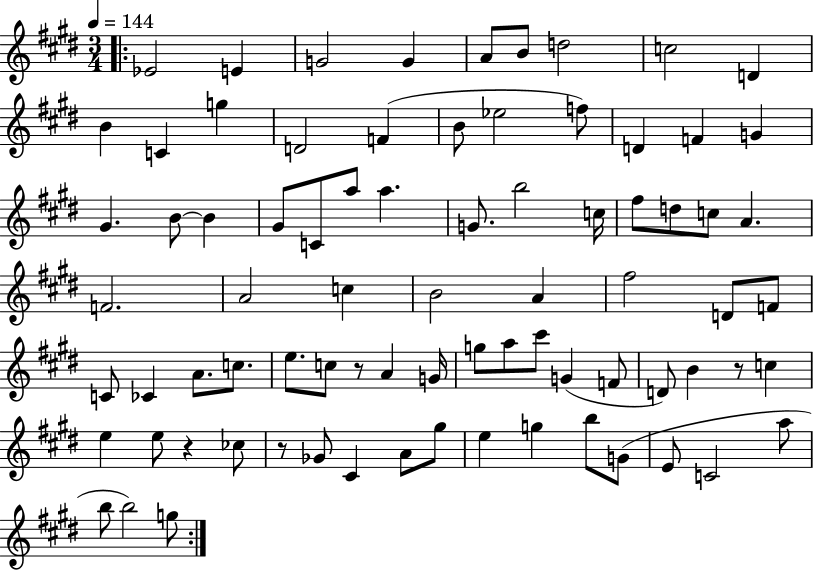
{
  \clef treble
  \numericTimeSignature
  \time 3/4
  \key e \major
  \tempo 4 = 144
  \repeat volta 2 { \bar ".|:" ees'2 e'4 | g'2 g'4 | a'8 b'8 d''2 | c''2 d'4 | \break b'4 c'4 g''4 | d'2 f'4( | b'8 ees''2 f''8) | d'4 f'4 g'4 | \break gis'4. b'8~ b'4 | gis'8 c'8 a''8 a''4. | g'8. b''2 c''16 | fis''8 d''8 c''8 a'4. | \break f'2. | a'2 c''4 | b'2 a'4 | fis''2 d'8 f'8 | \break c'8 ces'4 a'8. c''8. | e''8. c''8 r8 a'4 g'16 | g''8 a''8 cis'''8 g'4( f'8 | d'8) b'4 r8 c''4 | \break e''4 e''8 r4 ces''8 | r8 ges'8 cis'4 a'8 gis''8 | e''4 g''4 b''8 g'8( | e'8 c'2 a''8 | \break b''8 b''2) g''8 | }
}